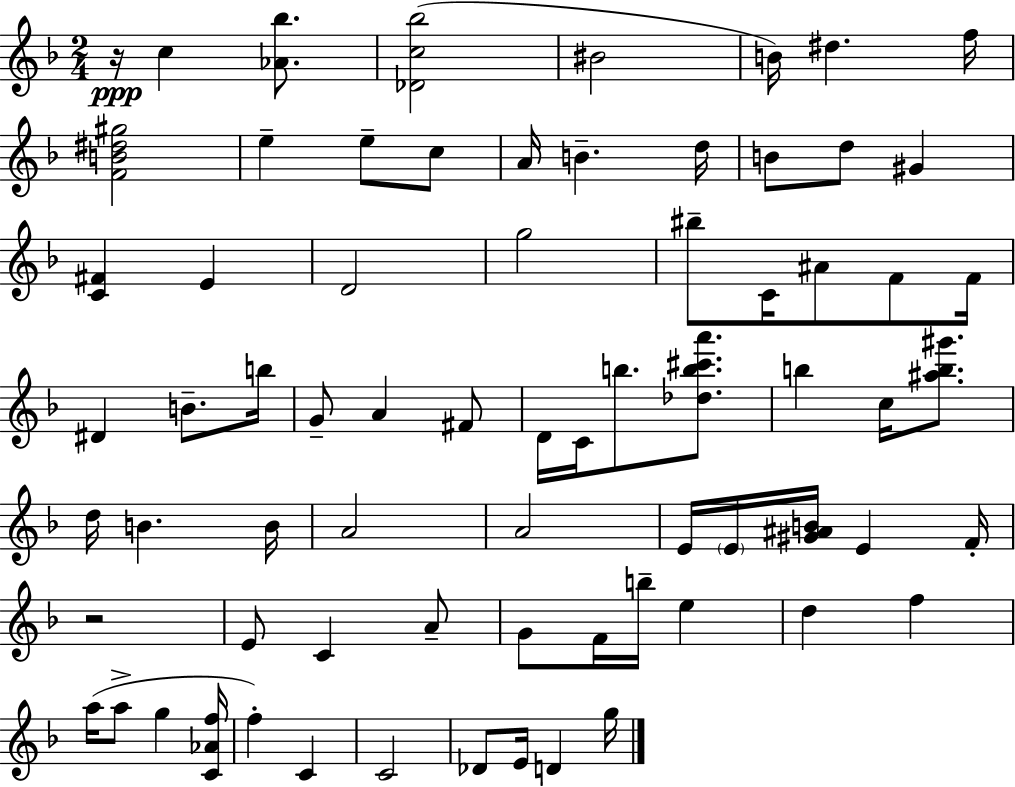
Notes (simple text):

R/s C5/q [Ab4,Bb5]/e. [Db4,C5,Bb5]/h B#4/h B4/s D#5/q. F5/s [F4,B4,D#5,G#5]/h E5/q E5/e C5/e A4/s B4/q. D5/s B4/e D5/e G#4/q [C4,F#4]/q E4/q D4/h G5/h B#5/e C4/s A#4/e F4/e F4/s D#4/q B4/e. B5/s G4/e A4/q F#4/e D4/s C4/s B5/e. [Db5,B5,C#6,A6]/e. B5/q C5/s [A#5,B5,G#6]/e. D5/s B4/q. B4/s A4/h A4/h E4/s E4/s [G#4,A#4,B4]/s E4/q F4/s R/h E4/e C4/q A4/e G4/e F4/s B5/s E5/q D5/q F5/q A5/s A5/e G5/q [C4,Ab4,F5]/s F5/q C4/q C4/h Db4/e E4/s D4/q G5/s